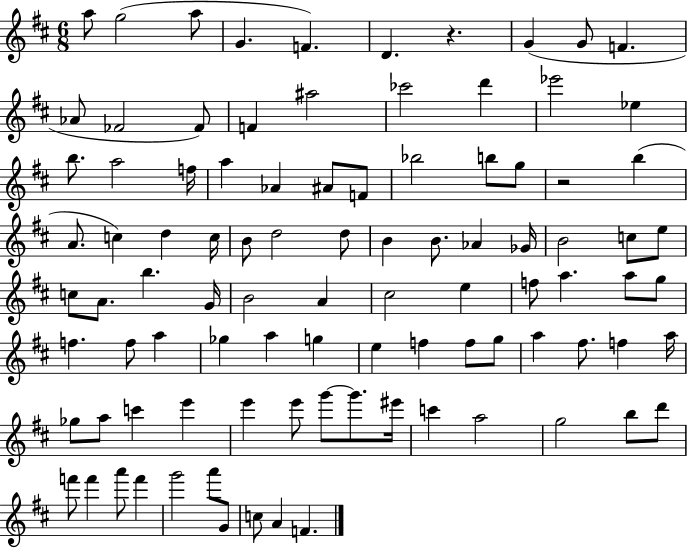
A5/e G5/h A5/e G4/q. F4/q. D4/q. R/q. G4/q G4/e F4/q. Ab4/e Fb4/h Fb4/e F4/q A#5/h Cb6/h D6/q Eb6/h Eb5/q B5/e. A5/h F5/s A5/q Ab4/q A#4/e F4/e Bb5/h B5/e G5/e R/h B5/q A4/e. C5/q D5/q C5/s B4/e D5/h D5/e B4/q B4/e. Ab4/q Gb4/s B4/h C5/e E5/e C5/e A4/e. B5/q. G4/s B4/h A4/q C#5/h E5/q F5/e A5/q. A5/e G5/e F5/q. F5/e A5/q Gb5/q A5/q G5/q E5/q F5/q F5/e G5/e A5/q F#5/e. F5/q A5/s Gb5/e A5/e C6/q E6/q E6/q E6/e G6/e G6/e. E#6/s C6/q A5/h G5/h B5/e D6/e F6/e F6/q A6/e F6/q G6/h A6/e G4/e C5/e A4/q F4/q.